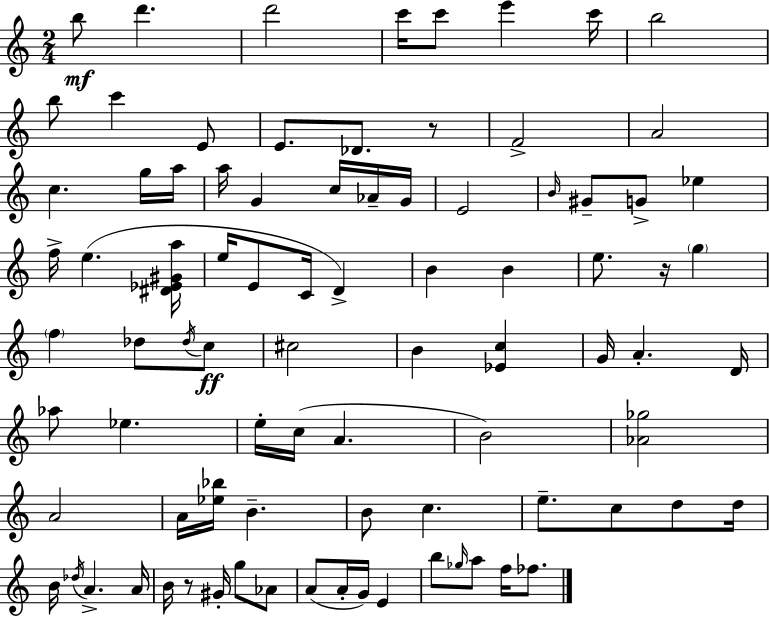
{
  \clef treble
  \numericTimeSignature
  \time 2/4
  \key a \minor
  b''8\mf d'''4. | d'''2 | c'''16 c'''8 e'''4 c'''16 | b''2 | \break b''8 c'''4 e'8 | e'8. des'8. r8 | f'2-> | a'2 | \break c''4. g''16 a''16 | a''16 g'4 c''16 aes'16-- g'16 | e'2 | \grace { b'16 } gis'8-- g'8-> ees''4 | \break f''16-> e''4.( <dis' ees' gis' a''>16 | e''16 e'8 c'16 d'4->) | b'4 b'4 | e''8. r16 \parenthesize g''4 | \break \parenthesize f''4 des''8 \acciaccatura { des''16 }\ff c''8 | cis''2 | b'4 <ees' c''>4 | g'16 a'4.-. d'16 | \break aes''8 ees''4. | e''16-. c''16( a'4. | b'2) | <aes' ges''>2 | \break a'2 | a'16 <ees'' bes''>16 b'4.-- | b'8 c''4. | e''8.-- c''8 d''8 d''16 | \break b'16 \acciaccatura { des''16 } a'4.-> a'16 | b'16 r8 gis'16-. g''8 aes'8 | a'8( a'16-. g'16) e'4 | b''8 \grace { ges''16 } a''8 f''16 fes''8. | \break \bar "|."
}